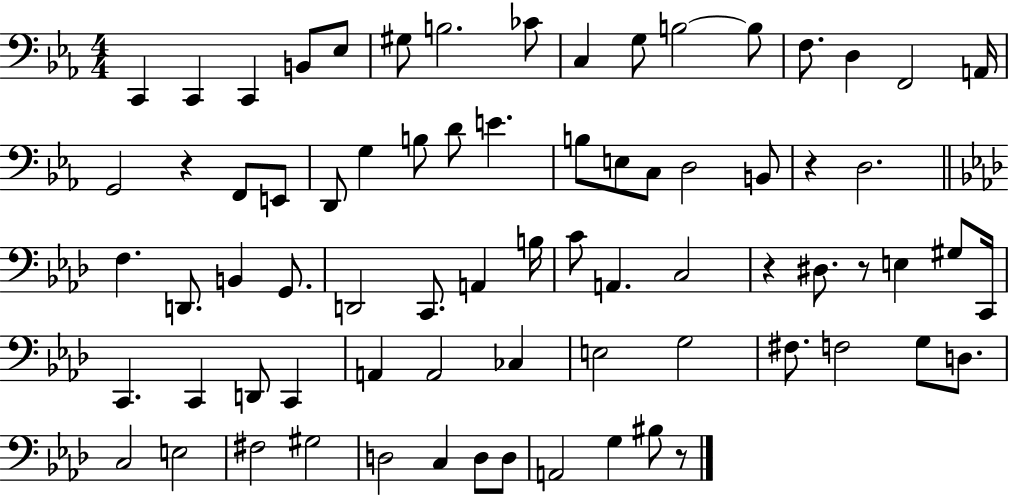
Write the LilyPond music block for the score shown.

{
  \clef bass
  \numericTimeSignature
  \time 4/4
  \key ees \major
  c,4 c,4 c,4 b,8 ees8 | gis8 b2. ces'8 | c4 g8 b2~ b8 | f8. d4 f,2 a,16 | \break g,2 r4 f,8 e,8 | d,8 g4 b8 d'8 e'4. | b8 e8 c8 d2 b,8 | r4 d2. | \break \bar "||" \break \key aes \major f4. d,8. b,4 g,8. | d,2 c,8. a,4 b16 | c'8 a,4. c2 | r4 dis8. r8 e4 gis8 c,16 | \break c,4. c,4 d,8 c,4 | a,4 a,2 ces4 | e2 g2 | fis8. f2 g8 d8. | \break c2 e2 | fis2 gis2 | d2 c4 d8 d8 | a,2 g4 bis8 r8 | \break \bar "|."
}